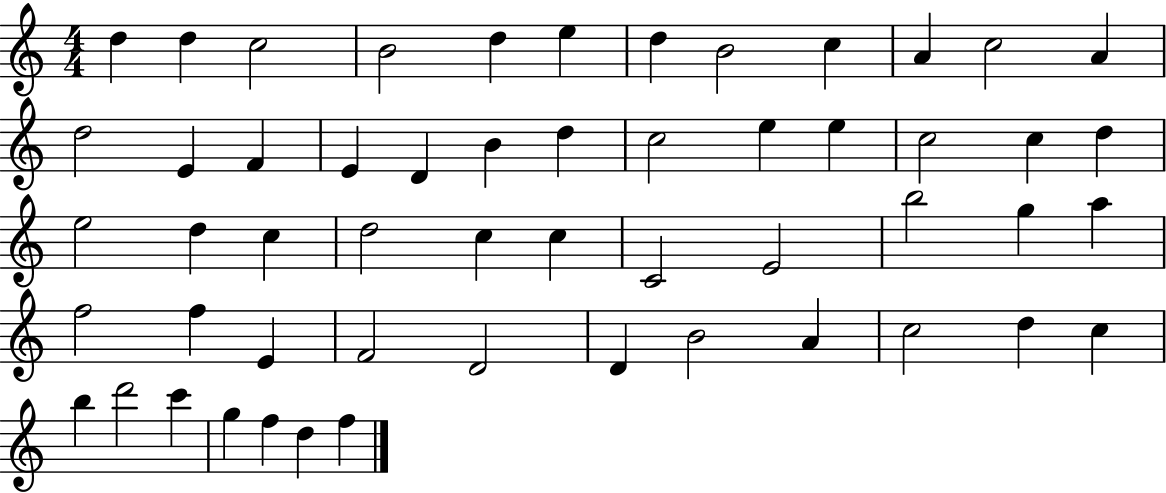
D5/q D5/q C5/h B4/h D5/q E5/q D5/q B4/h C5/q A4/q C5/h A4/q D5/h E4/q F4/q E4/q D4/q B4/q D5/q C5/h E5/q E5/q C5/h C5/q D5/q E5/h D5/q C5/q D5/h C5/q C5/q C4/h E4/h B5/h G5/q A5/q F5/h F5/q E4/q F4/h D4/h D4/q B4/h A4/q C5/h D5/q C5/q B5/q D6/h C6/q G5/q F5/q D5/q F5/q